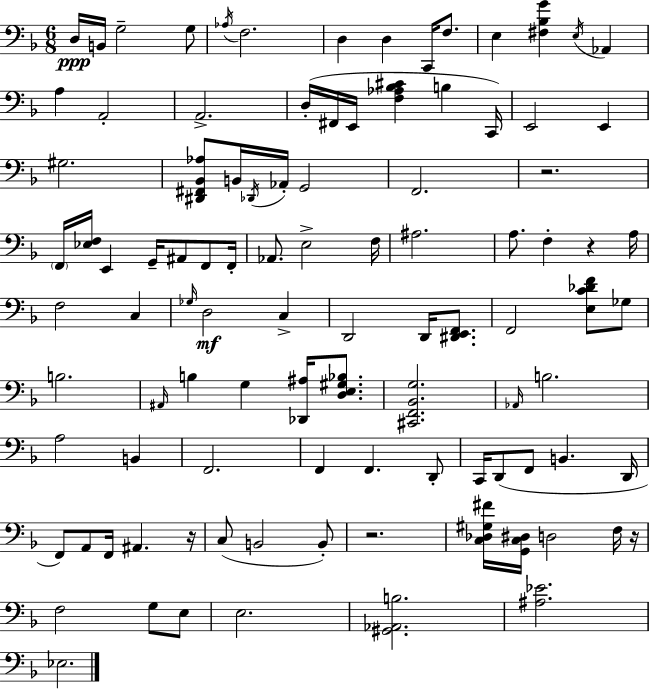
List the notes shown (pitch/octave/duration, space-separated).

D3/s B2/s G3/h G3/e {Ab3/s} F3/h. D3/q D3/q C2/s F3/e. E3/q [F#3,Bb3,G4]/q {E3/s} Ab2/q A3/q A2/h A2/h. D3/s F#2/s E2/s [F3,Ab3,Bb3,C#4]/q B3/q C2/s E2/h E2/q G#3/h. [D#2,F#2,Bb2,Ab3]/e B2/s {Db2/s} Ab2/s G2/h F2/h. R/h. F2/s [Eb3,F3]/s E2/q G2/s A#2/e F2/e F2/s Ab2/e. E3/h F3/s A#3/h. A3/e. F3/q R/q A3/s F3/h C3/q {Gb3/s} D3/h C3/q D2/h D2/s [D#2,E2,F2]/e. F2/h [E3,C4,Db4,F4]/e Gb3/e B3/h. {A#2/s} B3/q G3/q [Db2,A#3]/s [D3,E3,G#3,Bb3]/e. [C#2,F2,Bb2,G3]/h. {Ab2/s} B3/h. A3/h B2/q F2/h. F2/q F2/q. D2/e C2/s D2/e F2/e B2/q. D2/s F2/e A2/e F2/s A#2/q. R/s C3/e B2/h B2/e R/h. [C3,Db3,G#3,F#4]/s [G2,C3,D#3]/s D3/h F3/s R/s F3/h G3/e E3/e E3/h. [G#2,Ab2,B3]/h. [A#3,Eb4]/h. Eb3/h.